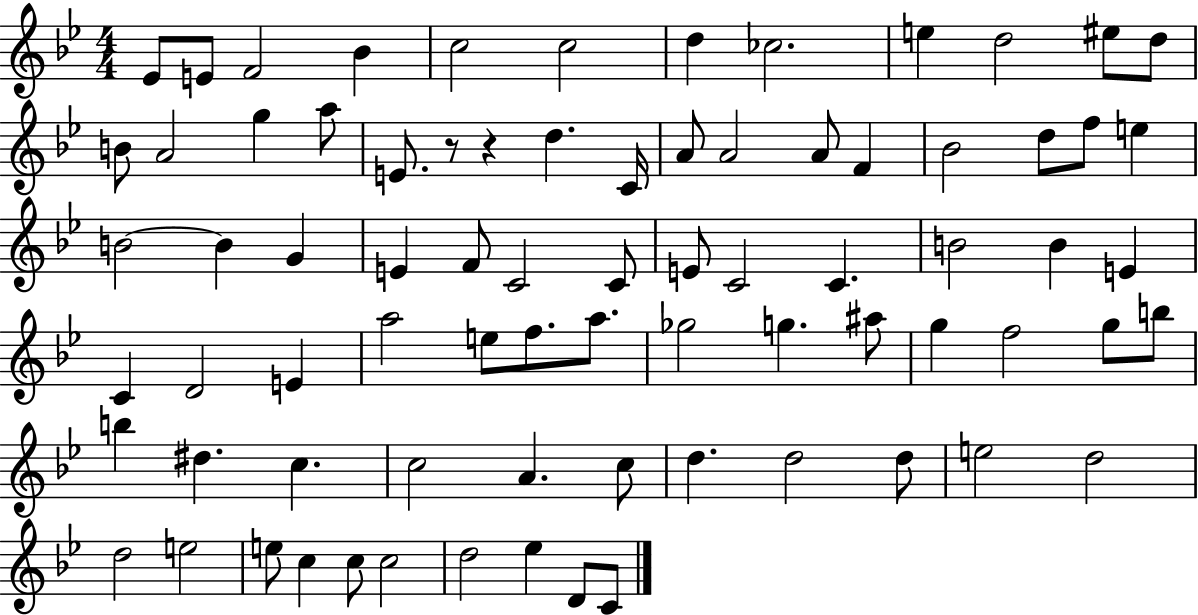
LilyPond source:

{
  \clef treble
  \numericTimeSignature
  \time 4/4
  \key bes \major
  ees'8 e'8 f'2 bes'4 | c''2 c''2 | d''4 ces''2. | e''4 d''2 eis''8 d''8 | \break b'8 a'2 g''4 a''8 | e'8. r8 r4 d''4. c'16 | a'8 a'2 a'8 f'4 | bes'2 d''8 f''8 e''4 | \break b'2~ b'4 g'4 | e'4 f'8 c'2 c'8 | e'8 c'2 c'4. | b'2 b'4 e'4 | \break c'4 d'2 e'4 | a''2 e''8 f''8. a''8. | ges''2 g''4. ais''8 | g''4 f''2 g''8 b''8 | \break b''4 dis''4. c''4. | c''2 a'4. c''8 | d''4. d''2 d''8 | e''2 d''2 | \break d''2 e''2 | e''8 c''4 c''8 c''2 | d''2 ees''4 d'8 c'8 | \bar "|."
}